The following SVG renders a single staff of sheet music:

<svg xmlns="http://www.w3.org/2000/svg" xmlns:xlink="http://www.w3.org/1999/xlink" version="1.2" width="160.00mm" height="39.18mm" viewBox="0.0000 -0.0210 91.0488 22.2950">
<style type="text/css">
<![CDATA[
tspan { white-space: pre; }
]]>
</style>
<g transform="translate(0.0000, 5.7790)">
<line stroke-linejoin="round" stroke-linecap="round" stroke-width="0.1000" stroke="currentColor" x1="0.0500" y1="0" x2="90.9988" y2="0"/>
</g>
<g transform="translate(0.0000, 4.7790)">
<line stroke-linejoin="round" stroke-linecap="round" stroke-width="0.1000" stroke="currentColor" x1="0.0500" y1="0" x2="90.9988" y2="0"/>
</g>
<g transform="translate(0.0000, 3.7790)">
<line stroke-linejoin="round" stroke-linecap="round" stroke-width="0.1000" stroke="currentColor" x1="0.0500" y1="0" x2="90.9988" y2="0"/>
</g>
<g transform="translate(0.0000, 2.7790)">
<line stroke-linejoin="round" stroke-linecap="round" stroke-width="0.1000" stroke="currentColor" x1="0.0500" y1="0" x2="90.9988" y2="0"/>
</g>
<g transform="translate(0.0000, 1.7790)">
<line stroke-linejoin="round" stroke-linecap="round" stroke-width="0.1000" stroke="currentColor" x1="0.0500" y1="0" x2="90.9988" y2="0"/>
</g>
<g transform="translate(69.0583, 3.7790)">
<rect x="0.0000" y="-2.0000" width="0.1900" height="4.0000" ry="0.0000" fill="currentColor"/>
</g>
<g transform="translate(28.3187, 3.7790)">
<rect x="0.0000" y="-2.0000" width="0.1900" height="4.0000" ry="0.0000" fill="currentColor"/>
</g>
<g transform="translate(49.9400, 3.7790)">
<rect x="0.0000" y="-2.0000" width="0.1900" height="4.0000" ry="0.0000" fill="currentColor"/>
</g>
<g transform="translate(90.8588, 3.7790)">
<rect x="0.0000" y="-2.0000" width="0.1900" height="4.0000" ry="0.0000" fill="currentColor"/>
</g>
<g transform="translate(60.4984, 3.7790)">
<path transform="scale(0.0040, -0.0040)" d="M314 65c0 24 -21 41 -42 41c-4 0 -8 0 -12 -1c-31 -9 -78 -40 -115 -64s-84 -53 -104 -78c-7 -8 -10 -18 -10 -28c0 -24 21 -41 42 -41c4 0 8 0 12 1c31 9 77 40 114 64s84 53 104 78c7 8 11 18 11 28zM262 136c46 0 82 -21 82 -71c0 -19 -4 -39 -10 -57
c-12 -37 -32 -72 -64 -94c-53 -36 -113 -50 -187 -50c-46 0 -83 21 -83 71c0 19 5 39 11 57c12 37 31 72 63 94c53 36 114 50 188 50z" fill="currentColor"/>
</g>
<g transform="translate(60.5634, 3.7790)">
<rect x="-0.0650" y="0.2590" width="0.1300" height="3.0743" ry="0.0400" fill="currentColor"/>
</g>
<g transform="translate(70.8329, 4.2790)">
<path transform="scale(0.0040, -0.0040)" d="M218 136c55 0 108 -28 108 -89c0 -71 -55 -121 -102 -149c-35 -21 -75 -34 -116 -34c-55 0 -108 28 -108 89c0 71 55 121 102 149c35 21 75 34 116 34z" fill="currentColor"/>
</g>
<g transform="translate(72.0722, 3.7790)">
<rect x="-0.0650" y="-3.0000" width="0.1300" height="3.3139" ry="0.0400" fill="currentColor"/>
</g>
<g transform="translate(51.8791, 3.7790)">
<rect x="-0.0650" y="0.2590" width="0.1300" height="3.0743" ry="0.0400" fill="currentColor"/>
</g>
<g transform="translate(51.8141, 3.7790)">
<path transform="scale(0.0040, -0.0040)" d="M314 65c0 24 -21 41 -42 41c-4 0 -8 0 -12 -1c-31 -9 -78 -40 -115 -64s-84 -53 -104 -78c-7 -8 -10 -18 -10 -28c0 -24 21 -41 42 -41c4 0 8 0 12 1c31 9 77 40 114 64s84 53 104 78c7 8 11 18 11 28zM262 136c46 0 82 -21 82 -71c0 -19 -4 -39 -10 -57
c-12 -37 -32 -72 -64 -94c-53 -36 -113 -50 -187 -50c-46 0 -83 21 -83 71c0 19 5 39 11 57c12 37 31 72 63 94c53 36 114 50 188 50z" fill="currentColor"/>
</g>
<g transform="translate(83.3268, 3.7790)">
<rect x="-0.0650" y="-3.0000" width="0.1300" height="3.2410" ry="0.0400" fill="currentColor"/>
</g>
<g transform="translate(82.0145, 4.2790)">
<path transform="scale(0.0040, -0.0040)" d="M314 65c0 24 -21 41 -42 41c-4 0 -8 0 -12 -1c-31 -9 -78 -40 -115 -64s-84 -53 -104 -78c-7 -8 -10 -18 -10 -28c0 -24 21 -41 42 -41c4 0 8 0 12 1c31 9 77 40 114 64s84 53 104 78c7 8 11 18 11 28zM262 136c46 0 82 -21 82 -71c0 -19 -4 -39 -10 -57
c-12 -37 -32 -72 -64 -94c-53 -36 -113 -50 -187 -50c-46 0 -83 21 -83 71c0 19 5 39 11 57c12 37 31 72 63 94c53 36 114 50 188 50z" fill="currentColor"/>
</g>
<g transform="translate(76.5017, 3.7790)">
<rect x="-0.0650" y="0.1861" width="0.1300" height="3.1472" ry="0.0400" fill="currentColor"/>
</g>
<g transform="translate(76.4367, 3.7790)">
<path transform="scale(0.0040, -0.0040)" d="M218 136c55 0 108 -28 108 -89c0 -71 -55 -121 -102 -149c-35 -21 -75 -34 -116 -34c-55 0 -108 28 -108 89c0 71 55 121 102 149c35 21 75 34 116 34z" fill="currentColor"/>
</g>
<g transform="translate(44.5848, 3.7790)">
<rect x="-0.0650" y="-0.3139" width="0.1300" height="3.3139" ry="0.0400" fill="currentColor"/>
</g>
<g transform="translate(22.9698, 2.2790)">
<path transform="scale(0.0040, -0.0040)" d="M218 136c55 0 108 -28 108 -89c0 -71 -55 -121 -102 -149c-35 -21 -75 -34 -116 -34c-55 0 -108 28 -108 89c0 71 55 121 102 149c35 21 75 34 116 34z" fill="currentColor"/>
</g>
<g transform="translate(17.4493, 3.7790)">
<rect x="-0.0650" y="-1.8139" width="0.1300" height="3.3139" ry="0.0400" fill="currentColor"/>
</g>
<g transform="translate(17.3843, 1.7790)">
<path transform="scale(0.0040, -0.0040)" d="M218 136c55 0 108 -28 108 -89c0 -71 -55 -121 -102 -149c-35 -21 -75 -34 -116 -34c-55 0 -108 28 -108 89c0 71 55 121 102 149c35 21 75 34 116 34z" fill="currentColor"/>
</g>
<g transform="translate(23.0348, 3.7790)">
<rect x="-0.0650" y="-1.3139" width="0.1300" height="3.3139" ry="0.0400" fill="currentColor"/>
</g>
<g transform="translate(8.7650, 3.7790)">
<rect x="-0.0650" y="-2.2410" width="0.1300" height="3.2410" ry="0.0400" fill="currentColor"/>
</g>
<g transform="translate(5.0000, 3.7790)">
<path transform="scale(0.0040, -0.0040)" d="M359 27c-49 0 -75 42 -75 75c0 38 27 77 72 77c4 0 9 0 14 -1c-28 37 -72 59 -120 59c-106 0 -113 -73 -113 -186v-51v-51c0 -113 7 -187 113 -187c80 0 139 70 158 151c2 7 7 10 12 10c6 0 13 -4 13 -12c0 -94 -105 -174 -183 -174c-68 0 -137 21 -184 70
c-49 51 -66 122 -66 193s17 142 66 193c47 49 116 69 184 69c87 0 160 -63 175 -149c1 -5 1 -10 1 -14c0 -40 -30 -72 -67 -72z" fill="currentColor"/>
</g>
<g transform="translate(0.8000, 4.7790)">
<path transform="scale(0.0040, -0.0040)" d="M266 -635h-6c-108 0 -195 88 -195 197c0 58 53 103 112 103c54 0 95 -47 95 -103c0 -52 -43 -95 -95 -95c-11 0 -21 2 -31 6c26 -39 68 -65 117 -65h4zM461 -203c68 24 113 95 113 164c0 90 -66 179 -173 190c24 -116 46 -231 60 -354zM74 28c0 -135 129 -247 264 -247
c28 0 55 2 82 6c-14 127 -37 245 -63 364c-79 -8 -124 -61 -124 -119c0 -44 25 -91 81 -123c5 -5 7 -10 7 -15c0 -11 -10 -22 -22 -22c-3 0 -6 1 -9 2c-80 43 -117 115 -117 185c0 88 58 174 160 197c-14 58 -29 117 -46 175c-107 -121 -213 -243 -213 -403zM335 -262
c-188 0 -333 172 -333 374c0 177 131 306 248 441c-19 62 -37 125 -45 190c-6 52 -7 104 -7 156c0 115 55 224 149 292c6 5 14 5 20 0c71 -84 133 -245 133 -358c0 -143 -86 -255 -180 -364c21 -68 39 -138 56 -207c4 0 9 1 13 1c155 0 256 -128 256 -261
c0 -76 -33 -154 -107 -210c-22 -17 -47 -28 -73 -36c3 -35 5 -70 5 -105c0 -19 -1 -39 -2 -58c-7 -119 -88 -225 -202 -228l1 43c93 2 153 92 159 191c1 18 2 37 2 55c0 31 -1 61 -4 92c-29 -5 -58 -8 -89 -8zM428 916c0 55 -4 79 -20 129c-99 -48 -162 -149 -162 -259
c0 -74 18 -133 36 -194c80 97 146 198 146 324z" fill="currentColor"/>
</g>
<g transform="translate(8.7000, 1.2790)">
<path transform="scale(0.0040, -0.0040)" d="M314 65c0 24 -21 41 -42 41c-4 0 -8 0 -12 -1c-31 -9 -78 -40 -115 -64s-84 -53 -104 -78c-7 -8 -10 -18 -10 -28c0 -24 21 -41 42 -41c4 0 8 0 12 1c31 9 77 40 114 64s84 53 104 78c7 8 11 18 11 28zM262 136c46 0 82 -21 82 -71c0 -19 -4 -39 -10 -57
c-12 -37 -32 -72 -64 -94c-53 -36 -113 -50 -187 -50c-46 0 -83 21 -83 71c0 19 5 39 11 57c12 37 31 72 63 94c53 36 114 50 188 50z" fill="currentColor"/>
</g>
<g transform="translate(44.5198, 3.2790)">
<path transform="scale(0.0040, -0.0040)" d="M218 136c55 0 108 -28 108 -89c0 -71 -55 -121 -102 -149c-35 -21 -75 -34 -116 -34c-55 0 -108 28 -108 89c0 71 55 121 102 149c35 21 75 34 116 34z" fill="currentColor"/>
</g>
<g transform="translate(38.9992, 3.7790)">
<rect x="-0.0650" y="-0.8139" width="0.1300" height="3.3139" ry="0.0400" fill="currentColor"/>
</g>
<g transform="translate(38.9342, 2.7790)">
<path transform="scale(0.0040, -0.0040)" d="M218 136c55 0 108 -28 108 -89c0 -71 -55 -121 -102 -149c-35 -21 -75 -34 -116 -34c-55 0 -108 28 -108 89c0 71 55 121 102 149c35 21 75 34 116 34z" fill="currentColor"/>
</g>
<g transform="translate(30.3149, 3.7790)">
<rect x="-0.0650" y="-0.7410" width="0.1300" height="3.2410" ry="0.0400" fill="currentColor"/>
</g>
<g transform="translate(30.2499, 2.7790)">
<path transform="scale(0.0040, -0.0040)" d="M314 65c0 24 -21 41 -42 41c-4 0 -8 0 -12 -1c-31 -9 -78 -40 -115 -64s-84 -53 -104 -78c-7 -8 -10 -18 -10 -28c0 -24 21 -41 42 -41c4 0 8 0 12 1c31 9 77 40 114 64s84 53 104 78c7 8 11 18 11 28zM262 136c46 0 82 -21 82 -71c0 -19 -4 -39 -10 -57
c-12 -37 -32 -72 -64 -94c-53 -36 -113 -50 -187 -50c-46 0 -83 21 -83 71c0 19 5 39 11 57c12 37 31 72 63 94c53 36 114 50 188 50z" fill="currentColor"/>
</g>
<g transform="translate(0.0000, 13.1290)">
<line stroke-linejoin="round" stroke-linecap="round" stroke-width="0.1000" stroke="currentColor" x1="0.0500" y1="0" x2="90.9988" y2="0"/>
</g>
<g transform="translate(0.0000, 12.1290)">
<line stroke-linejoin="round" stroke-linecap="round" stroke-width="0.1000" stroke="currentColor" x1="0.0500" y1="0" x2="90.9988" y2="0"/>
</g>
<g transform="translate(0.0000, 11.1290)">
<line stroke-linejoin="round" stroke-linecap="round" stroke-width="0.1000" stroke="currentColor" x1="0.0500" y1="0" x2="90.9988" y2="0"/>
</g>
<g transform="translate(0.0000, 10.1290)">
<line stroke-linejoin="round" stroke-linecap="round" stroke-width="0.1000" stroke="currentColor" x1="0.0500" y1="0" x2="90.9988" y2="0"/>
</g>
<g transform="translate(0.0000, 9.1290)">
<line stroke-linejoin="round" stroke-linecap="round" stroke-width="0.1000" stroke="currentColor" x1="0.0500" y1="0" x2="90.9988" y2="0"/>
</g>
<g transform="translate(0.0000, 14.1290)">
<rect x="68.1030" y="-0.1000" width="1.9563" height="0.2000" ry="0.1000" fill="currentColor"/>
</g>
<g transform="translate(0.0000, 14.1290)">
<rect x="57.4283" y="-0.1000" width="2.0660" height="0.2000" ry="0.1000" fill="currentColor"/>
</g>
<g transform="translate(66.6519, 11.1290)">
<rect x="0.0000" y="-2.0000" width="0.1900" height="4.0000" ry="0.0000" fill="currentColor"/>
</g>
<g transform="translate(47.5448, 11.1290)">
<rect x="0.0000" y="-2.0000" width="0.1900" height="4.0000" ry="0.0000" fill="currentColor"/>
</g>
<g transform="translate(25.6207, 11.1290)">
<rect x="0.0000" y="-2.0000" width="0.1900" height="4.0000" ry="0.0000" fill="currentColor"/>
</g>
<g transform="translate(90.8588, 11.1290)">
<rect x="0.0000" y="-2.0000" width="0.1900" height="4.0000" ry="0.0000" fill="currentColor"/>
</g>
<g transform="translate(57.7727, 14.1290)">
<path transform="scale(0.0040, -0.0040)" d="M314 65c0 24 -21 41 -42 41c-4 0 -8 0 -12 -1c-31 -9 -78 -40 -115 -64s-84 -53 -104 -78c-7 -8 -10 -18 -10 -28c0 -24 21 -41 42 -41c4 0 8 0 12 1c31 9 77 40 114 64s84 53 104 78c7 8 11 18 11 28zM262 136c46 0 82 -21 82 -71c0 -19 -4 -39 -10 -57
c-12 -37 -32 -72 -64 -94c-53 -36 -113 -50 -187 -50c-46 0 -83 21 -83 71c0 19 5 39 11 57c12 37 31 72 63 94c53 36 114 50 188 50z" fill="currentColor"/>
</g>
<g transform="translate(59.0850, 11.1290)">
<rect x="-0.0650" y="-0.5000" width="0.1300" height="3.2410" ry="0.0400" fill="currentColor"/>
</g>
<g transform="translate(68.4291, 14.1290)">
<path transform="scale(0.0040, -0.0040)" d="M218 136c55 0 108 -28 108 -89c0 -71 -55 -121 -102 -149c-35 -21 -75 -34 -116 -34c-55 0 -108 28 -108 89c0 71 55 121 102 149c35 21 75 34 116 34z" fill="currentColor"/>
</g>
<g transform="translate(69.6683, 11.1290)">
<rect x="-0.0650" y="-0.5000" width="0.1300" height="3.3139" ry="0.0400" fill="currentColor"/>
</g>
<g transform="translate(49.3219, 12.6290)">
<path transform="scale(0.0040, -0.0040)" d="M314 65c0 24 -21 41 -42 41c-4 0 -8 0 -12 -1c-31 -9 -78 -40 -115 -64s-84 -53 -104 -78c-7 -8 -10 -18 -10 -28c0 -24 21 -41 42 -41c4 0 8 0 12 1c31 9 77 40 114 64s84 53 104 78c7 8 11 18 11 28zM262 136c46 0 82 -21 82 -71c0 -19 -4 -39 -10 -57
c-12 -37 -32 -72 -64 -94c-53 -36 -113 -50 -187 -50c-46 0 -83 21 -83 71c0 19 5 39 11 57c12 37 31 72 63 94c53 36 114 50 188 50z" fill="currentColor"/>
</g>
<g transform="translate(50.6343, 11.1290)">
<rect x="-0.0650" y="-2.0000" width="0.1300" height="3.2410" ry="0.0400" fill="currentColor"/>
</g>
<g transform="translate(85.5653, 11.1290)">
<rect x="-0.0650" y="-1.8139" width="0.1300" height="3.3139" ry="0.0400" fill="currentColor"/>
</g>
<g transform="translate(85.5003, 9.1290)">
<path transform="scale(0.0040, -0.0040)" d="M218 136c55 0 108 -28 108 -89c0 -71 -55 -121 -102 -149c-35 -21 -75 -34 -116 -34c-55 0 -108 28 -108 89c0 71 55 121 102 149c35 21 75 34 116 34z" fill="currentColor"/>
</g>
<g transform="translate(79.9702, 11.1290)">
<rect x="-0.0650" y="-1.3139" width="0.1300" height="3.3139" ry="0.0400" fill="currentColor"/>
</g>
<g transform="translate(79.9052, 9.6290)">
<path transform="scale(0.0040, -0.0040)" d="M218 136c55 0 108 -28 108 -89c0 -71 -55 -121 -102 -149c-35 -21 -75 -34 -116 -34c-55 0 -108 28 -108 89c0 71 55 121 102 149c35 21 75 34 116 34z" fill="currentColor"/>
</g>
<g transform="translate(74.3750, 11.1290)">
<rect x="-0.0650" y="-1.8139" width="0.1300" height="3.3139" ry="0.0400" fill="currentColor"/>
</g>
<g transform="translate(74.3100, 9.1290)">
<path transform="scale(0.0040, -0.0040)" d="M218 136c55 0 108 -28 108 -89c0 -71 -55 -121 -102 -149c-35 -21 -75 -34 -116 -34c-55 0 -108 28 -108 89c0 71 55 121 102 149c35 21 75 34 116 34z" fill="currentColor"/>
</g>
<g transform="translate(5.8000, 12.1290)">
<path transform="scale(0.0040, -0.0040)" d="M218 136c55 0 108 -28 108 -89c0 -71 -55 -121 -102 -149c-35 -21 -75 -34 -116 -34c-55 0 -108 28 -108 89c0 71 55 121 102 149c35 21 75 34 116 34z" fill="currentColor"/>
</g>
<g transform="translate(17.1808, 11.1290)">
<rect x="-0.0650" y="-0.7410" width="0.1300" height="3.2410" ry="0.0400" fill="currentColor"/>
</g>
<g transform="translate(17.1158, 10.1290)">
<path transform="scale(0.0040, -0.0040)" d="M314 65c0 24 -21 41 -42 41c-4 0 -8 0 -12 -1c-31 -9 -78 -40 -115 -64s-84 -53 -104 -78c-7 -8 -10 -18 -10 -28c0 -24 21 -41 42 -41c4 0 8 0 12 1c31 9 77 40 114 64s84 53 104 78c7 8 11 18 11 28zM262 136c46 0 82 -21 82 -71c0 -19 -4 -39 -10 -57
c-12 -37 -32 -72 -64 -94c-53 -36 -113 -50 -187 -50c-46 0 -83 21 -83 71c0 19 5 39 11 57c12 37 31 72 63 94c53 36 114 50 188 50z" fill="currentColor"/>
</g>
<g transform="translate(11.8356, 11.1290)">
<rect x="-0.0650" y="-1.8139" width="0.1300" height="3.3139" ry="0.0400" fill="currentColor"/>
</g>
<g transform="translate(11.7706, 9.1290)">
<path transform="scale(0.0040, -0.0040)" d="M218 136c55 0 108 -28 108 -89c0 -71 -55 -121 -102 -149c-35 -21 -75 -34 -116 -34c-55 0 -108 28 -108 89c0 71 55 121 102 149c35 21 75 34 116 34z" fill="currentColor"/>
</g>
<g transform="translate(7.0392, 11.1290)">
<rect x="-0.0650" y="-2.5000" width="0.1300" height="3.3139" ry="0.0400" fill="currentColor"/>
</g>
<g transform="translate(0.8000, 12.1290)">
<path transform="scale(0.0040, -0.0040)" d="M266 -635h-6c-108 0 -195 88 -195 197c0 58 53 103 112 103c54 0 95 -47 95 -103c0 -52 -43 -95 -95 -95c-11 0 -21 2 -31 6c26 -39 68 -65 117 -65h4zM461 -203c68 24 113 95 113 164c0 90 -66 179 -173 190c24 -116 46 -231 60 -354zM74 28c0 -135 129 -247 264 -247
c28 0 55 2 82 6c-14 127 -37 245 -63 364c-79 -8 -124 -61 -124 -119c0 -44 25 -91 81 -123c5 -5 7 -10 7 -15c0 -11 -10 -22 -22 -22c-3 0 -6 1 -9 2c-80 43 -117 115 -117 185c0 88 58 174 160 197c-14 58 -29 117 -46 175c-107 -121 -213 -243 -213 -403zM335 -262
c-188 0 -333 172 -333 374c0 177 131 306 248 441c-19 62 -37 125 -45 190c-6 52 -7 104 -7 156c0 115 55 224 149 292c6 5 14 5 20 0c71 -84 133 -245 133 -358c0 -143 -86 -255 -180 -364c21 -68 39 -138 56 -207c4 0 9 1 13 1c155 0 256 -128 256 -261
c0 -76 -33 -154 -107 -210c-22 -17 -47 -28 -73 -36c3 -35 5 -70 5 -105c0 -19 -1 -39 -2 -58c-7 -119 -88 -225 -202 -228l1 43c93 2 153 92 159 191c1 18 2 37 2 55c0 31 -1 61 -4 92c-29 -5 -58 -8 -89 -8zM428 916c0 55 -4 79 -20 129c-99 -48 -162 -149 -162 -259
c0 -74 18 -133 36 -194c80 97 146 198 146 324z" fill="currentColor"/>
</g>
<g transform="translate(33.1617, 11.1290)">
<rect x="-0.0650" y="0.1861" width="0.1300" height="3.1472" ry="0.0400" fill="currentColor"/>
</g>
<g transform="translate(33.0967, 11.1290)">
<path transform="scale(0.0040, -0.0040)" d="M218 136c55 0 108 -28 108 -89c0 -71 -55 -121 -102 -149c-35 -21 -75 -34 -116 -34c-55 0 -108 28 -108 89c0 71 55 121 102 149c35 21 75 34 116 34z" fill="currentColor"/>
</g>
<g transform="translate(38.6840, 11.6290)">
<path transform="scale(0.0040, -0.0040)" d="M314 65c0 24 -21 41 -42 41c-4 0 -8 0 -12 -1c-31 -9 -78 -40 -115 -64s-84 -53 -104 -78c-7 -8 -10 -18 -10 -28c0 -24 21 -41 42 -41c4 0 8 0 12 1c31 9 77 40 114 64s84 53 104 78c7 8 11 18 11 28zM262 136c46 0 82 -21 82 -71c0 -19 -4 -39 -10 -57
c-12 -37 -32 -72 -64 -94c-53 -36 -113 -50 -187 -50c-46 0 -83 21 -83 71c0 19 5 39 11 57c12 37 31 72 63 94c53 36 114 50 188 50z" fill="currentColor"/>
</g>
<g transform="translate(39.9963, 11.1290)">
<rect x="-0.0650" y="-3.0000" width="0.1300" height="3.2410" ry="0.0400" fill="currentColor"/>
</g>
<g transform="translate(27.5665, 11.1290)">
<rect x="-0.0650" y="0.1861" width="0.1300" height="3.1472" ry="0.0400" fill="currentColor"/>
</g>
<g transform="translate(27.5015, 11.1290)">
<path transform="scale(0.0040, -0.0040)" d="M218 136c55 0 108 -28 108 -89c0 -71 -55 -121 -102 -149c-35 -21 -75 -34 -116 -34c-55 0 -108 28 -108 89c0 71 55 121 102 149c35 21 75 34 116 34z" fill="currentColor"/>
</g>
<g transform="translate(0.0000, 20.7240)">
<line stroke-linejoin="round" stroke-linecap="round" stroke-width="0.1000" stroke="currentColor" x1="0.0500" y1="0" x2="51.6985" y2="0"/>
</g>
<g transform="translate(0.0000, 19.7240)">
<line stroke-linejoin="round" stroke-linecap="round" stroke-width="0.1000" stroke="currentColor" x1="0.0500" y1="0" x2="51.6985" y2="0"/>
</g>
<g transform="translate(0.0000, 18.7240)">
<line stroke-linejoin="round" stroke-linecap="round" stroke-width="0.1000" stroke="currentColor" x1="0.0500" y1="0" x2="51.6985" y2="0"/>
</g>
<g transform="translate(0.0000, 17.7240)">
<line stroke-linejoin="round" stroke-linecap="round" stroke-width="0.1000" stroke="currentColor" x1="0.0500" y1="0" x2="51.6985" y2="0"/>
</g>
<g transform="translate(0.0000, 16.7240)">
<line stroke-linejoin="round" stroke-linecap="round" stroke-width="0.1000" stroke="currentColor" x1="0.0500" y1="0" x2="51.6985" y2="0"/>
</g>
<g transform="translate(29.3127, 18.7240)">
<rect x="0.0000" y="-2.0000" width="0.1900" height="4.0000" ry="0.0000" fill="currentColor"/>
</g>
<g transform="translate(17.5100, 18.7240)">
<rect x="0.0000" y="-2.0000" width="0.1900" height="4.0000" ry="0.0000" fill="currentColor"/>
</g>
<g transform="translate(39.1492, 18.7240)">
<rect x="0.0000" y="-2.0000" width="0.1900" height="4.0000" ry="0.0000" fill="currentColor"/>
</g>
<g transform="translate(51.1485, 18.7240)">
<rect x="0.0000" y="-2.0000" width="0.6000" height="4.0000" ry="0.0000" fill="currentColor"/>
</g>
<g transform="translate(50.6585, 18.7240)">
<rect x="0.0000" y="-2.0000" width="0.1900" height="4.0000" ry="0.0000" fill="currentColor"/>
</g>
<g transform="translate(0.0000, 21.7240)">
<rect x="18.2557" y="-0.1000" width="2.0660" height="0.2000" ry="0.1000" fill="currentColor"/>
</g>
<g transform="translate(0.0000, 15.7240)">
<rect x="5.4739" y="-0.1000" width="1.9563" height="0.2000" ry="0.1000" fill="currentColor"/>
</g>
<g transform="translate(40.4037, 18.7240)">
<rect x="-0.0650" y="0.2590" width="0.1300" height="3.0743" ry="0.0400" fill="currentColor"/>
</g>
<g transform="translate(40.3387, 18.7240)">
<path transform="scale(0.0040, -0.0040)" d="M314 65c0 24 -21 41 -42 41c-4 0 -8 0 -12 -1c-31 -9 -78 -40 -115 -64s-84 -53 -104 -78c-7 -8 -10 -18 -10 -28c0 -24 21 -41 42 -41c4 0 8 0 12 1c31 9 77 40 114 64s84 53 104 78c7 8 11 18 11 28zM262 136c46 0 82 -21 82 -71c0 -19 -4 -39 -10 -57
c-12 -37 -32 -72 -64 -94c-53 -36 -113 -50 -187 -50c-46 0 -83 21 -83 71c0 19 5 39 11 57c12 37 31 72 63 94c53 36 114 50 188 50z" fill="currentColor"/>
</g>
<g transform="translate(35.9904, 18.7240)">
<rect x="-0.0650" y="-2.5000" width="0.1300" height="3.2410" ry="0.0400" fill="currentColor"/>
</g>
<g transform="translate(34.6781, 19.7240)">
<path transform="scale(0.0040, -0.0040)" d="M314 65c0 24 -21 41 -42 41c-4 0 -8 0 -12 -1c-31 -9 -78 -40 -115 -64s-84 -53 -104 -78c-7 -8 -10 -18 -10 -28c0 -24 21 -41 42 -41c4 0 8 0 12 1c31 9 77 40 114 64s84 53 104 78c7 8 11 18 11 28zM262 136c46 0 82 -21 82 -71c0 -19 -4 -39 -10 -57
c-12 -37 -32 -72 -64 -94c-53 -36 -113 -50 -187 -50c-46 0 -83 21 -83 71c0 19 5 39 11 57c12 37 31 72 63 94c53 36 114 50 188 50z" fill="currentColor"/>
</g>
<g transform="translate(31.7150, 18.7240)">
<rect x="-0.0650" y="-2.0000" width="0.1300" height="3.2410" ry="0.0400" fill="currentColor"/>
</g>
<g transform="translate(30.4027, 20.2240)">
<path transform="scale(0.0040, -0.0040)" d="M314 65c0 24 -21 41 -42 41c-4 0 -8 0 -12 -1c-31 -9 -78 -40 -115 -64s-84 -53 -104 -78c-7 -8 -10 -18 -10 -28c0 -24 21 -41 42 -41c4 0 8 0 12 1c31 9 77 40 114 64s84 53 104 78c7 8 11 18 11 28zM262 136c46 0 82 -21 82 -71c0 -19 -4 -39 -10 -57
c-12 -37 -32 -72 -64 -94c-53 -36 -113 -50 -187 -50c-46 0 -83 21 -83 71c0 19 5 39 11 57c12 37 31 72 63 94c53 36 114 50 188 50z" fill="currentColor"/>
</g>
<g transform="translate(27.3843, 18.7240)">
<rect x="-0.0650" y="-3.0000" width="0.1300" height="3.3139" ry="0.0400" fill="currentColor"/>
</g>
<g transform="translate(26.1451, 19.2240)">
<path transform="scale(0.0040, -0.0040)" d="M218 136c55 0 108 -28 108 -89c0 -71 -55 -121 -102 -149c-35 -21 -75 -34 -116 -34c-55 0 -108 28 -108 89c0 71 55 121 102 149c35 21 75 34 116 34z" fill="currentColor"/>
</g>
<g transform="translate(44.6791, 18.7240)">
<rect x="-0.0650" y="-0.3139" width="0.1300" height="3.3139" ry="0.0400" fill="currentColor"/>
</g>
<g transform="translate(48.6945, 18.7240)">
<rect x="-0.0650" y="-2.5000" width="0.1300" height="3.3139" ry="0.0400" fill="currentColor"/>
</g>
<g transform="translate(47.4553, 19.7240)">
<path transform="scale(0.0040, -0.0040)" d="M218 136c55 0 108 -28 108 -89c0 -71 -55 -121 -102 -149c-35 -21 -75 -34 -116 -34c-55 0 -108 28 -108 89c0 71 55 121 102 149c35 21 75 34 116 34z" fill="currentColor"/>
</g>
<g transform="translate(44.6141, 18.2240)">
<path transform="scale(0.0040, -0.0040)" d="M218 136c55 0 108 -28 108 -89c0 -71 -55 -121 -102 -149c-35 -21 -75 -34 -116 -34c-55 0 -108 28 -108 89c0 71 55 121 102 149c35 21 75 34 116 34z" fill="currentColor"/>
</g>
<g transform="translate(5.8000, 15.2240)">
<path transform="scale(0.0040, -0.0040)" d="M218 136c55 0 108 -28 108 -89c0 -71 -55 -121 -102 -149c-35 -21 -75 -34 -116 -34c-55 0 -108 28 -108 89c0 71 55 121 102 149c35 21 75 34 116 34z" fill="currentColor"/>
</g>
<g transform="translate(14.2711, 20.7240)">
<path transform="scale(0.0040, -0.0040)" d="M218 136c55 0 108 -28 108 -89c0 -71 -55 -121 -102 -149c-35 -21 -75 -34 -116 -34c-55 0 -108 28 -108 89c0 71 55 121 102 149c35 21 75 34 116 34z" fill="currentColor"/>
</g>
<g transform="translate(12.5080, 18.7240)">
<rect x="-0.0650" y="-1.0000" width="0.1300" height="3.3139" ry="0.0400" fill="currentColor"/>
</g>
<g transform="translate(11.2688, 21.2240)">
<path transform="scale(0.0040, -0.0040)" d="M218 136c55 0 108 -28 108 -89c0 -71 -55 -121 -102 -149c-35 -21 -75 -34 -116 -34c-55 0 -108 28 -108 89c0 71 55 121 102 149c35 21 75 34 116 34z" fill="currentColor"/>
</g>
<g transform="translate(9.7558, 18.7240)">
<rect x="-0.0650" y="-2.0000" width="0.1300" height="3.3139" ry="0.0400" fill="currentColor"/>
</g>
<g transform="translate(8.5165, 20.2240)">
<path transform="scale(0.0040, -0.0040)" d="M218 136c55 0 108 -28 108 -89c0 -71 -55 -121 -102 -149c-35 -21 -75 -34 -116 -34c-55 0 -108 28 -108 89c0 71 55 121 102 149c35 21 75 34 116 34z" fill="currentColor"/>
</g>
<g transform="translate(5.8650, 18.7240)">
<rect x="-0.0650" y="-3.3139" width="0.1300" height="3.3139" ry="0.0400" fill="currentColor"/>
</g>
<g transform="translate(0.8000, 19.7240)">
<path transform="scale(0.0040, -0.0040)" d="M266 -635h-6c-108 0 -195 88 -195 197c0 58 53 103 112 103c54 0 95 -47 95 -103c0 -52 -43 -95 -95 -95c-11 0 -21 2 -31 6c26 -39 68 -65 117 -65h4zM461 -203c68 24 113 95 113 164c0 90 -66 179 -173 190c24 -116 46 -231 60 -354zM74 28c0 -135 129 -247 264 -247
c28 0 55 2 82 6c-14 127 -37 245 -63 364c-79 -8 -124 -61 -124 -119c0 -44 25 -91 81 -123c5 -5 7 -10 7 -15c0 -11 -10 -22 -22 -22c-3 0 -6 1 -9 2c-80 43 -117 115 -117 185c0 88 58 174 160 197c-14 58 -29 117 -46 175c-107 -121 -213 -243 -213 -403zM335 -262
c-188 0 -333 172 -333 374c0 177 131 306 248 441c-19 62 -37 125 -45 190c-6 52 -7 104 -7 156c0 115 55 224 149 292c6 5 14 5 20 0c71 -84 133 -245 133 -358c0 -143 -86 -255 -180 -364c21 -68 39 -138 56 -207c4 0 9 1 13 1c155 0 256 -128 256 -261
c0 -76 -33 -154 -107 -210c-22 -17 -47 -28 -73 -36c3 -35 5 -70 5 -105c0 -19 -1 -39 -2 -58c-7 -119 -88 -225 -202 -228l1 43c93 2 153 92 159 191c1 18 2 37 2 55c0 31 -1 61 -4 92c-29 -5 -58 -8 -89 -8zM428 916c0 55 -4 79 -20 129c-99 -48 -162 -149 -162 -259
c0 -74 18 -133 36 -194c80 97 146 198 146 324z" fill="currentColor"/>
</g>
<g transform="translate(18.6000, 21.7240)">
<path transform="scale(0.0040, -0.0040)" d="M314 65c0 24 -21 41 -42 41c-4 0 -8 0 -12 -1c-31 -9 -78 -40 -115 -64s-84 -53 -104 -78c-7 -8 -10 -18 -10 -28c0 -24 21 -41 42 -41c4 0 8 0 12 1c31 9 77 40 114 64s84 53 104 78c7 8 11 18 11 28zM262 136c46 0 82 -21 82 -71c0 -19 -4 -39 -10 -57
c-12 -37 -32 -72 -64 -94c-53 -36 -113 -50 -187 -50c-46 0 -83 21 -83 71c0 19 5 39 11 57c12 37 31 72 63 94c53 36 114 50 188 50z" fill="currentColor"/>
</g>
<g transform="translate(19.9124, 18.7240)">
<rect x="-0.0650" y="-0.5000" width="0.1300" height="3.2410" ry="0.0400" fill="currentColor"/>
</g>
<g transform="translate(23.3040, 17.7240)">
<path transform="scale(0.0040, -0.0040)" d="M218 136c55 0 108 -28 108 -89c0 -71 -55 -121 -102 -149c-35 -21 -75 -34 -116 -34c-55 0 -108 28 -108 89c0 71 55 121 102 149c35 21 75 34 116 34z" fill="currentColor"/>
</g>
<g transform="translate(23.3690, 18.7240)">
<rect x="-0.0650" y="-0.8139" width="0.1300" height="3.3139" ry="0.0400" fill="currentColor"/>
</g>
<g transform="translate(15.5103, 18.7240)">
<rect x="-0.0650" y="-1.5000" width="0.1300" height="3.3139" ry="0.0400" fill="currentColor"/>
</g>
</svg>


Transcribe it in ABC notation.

X:1
T:
M:C
L:1/8
K:C
g4 f2 e2 | d4 d2 c2 | B4 B4 | A2 B2 A4 |
G2 f2 d4 | B2 B2 A4 | F4 C4 | C2 f2 e2 f2 |
b2 F2 D2 E2 | C4 d2 A2 | F4 G4 | B4 c2 G2 |]